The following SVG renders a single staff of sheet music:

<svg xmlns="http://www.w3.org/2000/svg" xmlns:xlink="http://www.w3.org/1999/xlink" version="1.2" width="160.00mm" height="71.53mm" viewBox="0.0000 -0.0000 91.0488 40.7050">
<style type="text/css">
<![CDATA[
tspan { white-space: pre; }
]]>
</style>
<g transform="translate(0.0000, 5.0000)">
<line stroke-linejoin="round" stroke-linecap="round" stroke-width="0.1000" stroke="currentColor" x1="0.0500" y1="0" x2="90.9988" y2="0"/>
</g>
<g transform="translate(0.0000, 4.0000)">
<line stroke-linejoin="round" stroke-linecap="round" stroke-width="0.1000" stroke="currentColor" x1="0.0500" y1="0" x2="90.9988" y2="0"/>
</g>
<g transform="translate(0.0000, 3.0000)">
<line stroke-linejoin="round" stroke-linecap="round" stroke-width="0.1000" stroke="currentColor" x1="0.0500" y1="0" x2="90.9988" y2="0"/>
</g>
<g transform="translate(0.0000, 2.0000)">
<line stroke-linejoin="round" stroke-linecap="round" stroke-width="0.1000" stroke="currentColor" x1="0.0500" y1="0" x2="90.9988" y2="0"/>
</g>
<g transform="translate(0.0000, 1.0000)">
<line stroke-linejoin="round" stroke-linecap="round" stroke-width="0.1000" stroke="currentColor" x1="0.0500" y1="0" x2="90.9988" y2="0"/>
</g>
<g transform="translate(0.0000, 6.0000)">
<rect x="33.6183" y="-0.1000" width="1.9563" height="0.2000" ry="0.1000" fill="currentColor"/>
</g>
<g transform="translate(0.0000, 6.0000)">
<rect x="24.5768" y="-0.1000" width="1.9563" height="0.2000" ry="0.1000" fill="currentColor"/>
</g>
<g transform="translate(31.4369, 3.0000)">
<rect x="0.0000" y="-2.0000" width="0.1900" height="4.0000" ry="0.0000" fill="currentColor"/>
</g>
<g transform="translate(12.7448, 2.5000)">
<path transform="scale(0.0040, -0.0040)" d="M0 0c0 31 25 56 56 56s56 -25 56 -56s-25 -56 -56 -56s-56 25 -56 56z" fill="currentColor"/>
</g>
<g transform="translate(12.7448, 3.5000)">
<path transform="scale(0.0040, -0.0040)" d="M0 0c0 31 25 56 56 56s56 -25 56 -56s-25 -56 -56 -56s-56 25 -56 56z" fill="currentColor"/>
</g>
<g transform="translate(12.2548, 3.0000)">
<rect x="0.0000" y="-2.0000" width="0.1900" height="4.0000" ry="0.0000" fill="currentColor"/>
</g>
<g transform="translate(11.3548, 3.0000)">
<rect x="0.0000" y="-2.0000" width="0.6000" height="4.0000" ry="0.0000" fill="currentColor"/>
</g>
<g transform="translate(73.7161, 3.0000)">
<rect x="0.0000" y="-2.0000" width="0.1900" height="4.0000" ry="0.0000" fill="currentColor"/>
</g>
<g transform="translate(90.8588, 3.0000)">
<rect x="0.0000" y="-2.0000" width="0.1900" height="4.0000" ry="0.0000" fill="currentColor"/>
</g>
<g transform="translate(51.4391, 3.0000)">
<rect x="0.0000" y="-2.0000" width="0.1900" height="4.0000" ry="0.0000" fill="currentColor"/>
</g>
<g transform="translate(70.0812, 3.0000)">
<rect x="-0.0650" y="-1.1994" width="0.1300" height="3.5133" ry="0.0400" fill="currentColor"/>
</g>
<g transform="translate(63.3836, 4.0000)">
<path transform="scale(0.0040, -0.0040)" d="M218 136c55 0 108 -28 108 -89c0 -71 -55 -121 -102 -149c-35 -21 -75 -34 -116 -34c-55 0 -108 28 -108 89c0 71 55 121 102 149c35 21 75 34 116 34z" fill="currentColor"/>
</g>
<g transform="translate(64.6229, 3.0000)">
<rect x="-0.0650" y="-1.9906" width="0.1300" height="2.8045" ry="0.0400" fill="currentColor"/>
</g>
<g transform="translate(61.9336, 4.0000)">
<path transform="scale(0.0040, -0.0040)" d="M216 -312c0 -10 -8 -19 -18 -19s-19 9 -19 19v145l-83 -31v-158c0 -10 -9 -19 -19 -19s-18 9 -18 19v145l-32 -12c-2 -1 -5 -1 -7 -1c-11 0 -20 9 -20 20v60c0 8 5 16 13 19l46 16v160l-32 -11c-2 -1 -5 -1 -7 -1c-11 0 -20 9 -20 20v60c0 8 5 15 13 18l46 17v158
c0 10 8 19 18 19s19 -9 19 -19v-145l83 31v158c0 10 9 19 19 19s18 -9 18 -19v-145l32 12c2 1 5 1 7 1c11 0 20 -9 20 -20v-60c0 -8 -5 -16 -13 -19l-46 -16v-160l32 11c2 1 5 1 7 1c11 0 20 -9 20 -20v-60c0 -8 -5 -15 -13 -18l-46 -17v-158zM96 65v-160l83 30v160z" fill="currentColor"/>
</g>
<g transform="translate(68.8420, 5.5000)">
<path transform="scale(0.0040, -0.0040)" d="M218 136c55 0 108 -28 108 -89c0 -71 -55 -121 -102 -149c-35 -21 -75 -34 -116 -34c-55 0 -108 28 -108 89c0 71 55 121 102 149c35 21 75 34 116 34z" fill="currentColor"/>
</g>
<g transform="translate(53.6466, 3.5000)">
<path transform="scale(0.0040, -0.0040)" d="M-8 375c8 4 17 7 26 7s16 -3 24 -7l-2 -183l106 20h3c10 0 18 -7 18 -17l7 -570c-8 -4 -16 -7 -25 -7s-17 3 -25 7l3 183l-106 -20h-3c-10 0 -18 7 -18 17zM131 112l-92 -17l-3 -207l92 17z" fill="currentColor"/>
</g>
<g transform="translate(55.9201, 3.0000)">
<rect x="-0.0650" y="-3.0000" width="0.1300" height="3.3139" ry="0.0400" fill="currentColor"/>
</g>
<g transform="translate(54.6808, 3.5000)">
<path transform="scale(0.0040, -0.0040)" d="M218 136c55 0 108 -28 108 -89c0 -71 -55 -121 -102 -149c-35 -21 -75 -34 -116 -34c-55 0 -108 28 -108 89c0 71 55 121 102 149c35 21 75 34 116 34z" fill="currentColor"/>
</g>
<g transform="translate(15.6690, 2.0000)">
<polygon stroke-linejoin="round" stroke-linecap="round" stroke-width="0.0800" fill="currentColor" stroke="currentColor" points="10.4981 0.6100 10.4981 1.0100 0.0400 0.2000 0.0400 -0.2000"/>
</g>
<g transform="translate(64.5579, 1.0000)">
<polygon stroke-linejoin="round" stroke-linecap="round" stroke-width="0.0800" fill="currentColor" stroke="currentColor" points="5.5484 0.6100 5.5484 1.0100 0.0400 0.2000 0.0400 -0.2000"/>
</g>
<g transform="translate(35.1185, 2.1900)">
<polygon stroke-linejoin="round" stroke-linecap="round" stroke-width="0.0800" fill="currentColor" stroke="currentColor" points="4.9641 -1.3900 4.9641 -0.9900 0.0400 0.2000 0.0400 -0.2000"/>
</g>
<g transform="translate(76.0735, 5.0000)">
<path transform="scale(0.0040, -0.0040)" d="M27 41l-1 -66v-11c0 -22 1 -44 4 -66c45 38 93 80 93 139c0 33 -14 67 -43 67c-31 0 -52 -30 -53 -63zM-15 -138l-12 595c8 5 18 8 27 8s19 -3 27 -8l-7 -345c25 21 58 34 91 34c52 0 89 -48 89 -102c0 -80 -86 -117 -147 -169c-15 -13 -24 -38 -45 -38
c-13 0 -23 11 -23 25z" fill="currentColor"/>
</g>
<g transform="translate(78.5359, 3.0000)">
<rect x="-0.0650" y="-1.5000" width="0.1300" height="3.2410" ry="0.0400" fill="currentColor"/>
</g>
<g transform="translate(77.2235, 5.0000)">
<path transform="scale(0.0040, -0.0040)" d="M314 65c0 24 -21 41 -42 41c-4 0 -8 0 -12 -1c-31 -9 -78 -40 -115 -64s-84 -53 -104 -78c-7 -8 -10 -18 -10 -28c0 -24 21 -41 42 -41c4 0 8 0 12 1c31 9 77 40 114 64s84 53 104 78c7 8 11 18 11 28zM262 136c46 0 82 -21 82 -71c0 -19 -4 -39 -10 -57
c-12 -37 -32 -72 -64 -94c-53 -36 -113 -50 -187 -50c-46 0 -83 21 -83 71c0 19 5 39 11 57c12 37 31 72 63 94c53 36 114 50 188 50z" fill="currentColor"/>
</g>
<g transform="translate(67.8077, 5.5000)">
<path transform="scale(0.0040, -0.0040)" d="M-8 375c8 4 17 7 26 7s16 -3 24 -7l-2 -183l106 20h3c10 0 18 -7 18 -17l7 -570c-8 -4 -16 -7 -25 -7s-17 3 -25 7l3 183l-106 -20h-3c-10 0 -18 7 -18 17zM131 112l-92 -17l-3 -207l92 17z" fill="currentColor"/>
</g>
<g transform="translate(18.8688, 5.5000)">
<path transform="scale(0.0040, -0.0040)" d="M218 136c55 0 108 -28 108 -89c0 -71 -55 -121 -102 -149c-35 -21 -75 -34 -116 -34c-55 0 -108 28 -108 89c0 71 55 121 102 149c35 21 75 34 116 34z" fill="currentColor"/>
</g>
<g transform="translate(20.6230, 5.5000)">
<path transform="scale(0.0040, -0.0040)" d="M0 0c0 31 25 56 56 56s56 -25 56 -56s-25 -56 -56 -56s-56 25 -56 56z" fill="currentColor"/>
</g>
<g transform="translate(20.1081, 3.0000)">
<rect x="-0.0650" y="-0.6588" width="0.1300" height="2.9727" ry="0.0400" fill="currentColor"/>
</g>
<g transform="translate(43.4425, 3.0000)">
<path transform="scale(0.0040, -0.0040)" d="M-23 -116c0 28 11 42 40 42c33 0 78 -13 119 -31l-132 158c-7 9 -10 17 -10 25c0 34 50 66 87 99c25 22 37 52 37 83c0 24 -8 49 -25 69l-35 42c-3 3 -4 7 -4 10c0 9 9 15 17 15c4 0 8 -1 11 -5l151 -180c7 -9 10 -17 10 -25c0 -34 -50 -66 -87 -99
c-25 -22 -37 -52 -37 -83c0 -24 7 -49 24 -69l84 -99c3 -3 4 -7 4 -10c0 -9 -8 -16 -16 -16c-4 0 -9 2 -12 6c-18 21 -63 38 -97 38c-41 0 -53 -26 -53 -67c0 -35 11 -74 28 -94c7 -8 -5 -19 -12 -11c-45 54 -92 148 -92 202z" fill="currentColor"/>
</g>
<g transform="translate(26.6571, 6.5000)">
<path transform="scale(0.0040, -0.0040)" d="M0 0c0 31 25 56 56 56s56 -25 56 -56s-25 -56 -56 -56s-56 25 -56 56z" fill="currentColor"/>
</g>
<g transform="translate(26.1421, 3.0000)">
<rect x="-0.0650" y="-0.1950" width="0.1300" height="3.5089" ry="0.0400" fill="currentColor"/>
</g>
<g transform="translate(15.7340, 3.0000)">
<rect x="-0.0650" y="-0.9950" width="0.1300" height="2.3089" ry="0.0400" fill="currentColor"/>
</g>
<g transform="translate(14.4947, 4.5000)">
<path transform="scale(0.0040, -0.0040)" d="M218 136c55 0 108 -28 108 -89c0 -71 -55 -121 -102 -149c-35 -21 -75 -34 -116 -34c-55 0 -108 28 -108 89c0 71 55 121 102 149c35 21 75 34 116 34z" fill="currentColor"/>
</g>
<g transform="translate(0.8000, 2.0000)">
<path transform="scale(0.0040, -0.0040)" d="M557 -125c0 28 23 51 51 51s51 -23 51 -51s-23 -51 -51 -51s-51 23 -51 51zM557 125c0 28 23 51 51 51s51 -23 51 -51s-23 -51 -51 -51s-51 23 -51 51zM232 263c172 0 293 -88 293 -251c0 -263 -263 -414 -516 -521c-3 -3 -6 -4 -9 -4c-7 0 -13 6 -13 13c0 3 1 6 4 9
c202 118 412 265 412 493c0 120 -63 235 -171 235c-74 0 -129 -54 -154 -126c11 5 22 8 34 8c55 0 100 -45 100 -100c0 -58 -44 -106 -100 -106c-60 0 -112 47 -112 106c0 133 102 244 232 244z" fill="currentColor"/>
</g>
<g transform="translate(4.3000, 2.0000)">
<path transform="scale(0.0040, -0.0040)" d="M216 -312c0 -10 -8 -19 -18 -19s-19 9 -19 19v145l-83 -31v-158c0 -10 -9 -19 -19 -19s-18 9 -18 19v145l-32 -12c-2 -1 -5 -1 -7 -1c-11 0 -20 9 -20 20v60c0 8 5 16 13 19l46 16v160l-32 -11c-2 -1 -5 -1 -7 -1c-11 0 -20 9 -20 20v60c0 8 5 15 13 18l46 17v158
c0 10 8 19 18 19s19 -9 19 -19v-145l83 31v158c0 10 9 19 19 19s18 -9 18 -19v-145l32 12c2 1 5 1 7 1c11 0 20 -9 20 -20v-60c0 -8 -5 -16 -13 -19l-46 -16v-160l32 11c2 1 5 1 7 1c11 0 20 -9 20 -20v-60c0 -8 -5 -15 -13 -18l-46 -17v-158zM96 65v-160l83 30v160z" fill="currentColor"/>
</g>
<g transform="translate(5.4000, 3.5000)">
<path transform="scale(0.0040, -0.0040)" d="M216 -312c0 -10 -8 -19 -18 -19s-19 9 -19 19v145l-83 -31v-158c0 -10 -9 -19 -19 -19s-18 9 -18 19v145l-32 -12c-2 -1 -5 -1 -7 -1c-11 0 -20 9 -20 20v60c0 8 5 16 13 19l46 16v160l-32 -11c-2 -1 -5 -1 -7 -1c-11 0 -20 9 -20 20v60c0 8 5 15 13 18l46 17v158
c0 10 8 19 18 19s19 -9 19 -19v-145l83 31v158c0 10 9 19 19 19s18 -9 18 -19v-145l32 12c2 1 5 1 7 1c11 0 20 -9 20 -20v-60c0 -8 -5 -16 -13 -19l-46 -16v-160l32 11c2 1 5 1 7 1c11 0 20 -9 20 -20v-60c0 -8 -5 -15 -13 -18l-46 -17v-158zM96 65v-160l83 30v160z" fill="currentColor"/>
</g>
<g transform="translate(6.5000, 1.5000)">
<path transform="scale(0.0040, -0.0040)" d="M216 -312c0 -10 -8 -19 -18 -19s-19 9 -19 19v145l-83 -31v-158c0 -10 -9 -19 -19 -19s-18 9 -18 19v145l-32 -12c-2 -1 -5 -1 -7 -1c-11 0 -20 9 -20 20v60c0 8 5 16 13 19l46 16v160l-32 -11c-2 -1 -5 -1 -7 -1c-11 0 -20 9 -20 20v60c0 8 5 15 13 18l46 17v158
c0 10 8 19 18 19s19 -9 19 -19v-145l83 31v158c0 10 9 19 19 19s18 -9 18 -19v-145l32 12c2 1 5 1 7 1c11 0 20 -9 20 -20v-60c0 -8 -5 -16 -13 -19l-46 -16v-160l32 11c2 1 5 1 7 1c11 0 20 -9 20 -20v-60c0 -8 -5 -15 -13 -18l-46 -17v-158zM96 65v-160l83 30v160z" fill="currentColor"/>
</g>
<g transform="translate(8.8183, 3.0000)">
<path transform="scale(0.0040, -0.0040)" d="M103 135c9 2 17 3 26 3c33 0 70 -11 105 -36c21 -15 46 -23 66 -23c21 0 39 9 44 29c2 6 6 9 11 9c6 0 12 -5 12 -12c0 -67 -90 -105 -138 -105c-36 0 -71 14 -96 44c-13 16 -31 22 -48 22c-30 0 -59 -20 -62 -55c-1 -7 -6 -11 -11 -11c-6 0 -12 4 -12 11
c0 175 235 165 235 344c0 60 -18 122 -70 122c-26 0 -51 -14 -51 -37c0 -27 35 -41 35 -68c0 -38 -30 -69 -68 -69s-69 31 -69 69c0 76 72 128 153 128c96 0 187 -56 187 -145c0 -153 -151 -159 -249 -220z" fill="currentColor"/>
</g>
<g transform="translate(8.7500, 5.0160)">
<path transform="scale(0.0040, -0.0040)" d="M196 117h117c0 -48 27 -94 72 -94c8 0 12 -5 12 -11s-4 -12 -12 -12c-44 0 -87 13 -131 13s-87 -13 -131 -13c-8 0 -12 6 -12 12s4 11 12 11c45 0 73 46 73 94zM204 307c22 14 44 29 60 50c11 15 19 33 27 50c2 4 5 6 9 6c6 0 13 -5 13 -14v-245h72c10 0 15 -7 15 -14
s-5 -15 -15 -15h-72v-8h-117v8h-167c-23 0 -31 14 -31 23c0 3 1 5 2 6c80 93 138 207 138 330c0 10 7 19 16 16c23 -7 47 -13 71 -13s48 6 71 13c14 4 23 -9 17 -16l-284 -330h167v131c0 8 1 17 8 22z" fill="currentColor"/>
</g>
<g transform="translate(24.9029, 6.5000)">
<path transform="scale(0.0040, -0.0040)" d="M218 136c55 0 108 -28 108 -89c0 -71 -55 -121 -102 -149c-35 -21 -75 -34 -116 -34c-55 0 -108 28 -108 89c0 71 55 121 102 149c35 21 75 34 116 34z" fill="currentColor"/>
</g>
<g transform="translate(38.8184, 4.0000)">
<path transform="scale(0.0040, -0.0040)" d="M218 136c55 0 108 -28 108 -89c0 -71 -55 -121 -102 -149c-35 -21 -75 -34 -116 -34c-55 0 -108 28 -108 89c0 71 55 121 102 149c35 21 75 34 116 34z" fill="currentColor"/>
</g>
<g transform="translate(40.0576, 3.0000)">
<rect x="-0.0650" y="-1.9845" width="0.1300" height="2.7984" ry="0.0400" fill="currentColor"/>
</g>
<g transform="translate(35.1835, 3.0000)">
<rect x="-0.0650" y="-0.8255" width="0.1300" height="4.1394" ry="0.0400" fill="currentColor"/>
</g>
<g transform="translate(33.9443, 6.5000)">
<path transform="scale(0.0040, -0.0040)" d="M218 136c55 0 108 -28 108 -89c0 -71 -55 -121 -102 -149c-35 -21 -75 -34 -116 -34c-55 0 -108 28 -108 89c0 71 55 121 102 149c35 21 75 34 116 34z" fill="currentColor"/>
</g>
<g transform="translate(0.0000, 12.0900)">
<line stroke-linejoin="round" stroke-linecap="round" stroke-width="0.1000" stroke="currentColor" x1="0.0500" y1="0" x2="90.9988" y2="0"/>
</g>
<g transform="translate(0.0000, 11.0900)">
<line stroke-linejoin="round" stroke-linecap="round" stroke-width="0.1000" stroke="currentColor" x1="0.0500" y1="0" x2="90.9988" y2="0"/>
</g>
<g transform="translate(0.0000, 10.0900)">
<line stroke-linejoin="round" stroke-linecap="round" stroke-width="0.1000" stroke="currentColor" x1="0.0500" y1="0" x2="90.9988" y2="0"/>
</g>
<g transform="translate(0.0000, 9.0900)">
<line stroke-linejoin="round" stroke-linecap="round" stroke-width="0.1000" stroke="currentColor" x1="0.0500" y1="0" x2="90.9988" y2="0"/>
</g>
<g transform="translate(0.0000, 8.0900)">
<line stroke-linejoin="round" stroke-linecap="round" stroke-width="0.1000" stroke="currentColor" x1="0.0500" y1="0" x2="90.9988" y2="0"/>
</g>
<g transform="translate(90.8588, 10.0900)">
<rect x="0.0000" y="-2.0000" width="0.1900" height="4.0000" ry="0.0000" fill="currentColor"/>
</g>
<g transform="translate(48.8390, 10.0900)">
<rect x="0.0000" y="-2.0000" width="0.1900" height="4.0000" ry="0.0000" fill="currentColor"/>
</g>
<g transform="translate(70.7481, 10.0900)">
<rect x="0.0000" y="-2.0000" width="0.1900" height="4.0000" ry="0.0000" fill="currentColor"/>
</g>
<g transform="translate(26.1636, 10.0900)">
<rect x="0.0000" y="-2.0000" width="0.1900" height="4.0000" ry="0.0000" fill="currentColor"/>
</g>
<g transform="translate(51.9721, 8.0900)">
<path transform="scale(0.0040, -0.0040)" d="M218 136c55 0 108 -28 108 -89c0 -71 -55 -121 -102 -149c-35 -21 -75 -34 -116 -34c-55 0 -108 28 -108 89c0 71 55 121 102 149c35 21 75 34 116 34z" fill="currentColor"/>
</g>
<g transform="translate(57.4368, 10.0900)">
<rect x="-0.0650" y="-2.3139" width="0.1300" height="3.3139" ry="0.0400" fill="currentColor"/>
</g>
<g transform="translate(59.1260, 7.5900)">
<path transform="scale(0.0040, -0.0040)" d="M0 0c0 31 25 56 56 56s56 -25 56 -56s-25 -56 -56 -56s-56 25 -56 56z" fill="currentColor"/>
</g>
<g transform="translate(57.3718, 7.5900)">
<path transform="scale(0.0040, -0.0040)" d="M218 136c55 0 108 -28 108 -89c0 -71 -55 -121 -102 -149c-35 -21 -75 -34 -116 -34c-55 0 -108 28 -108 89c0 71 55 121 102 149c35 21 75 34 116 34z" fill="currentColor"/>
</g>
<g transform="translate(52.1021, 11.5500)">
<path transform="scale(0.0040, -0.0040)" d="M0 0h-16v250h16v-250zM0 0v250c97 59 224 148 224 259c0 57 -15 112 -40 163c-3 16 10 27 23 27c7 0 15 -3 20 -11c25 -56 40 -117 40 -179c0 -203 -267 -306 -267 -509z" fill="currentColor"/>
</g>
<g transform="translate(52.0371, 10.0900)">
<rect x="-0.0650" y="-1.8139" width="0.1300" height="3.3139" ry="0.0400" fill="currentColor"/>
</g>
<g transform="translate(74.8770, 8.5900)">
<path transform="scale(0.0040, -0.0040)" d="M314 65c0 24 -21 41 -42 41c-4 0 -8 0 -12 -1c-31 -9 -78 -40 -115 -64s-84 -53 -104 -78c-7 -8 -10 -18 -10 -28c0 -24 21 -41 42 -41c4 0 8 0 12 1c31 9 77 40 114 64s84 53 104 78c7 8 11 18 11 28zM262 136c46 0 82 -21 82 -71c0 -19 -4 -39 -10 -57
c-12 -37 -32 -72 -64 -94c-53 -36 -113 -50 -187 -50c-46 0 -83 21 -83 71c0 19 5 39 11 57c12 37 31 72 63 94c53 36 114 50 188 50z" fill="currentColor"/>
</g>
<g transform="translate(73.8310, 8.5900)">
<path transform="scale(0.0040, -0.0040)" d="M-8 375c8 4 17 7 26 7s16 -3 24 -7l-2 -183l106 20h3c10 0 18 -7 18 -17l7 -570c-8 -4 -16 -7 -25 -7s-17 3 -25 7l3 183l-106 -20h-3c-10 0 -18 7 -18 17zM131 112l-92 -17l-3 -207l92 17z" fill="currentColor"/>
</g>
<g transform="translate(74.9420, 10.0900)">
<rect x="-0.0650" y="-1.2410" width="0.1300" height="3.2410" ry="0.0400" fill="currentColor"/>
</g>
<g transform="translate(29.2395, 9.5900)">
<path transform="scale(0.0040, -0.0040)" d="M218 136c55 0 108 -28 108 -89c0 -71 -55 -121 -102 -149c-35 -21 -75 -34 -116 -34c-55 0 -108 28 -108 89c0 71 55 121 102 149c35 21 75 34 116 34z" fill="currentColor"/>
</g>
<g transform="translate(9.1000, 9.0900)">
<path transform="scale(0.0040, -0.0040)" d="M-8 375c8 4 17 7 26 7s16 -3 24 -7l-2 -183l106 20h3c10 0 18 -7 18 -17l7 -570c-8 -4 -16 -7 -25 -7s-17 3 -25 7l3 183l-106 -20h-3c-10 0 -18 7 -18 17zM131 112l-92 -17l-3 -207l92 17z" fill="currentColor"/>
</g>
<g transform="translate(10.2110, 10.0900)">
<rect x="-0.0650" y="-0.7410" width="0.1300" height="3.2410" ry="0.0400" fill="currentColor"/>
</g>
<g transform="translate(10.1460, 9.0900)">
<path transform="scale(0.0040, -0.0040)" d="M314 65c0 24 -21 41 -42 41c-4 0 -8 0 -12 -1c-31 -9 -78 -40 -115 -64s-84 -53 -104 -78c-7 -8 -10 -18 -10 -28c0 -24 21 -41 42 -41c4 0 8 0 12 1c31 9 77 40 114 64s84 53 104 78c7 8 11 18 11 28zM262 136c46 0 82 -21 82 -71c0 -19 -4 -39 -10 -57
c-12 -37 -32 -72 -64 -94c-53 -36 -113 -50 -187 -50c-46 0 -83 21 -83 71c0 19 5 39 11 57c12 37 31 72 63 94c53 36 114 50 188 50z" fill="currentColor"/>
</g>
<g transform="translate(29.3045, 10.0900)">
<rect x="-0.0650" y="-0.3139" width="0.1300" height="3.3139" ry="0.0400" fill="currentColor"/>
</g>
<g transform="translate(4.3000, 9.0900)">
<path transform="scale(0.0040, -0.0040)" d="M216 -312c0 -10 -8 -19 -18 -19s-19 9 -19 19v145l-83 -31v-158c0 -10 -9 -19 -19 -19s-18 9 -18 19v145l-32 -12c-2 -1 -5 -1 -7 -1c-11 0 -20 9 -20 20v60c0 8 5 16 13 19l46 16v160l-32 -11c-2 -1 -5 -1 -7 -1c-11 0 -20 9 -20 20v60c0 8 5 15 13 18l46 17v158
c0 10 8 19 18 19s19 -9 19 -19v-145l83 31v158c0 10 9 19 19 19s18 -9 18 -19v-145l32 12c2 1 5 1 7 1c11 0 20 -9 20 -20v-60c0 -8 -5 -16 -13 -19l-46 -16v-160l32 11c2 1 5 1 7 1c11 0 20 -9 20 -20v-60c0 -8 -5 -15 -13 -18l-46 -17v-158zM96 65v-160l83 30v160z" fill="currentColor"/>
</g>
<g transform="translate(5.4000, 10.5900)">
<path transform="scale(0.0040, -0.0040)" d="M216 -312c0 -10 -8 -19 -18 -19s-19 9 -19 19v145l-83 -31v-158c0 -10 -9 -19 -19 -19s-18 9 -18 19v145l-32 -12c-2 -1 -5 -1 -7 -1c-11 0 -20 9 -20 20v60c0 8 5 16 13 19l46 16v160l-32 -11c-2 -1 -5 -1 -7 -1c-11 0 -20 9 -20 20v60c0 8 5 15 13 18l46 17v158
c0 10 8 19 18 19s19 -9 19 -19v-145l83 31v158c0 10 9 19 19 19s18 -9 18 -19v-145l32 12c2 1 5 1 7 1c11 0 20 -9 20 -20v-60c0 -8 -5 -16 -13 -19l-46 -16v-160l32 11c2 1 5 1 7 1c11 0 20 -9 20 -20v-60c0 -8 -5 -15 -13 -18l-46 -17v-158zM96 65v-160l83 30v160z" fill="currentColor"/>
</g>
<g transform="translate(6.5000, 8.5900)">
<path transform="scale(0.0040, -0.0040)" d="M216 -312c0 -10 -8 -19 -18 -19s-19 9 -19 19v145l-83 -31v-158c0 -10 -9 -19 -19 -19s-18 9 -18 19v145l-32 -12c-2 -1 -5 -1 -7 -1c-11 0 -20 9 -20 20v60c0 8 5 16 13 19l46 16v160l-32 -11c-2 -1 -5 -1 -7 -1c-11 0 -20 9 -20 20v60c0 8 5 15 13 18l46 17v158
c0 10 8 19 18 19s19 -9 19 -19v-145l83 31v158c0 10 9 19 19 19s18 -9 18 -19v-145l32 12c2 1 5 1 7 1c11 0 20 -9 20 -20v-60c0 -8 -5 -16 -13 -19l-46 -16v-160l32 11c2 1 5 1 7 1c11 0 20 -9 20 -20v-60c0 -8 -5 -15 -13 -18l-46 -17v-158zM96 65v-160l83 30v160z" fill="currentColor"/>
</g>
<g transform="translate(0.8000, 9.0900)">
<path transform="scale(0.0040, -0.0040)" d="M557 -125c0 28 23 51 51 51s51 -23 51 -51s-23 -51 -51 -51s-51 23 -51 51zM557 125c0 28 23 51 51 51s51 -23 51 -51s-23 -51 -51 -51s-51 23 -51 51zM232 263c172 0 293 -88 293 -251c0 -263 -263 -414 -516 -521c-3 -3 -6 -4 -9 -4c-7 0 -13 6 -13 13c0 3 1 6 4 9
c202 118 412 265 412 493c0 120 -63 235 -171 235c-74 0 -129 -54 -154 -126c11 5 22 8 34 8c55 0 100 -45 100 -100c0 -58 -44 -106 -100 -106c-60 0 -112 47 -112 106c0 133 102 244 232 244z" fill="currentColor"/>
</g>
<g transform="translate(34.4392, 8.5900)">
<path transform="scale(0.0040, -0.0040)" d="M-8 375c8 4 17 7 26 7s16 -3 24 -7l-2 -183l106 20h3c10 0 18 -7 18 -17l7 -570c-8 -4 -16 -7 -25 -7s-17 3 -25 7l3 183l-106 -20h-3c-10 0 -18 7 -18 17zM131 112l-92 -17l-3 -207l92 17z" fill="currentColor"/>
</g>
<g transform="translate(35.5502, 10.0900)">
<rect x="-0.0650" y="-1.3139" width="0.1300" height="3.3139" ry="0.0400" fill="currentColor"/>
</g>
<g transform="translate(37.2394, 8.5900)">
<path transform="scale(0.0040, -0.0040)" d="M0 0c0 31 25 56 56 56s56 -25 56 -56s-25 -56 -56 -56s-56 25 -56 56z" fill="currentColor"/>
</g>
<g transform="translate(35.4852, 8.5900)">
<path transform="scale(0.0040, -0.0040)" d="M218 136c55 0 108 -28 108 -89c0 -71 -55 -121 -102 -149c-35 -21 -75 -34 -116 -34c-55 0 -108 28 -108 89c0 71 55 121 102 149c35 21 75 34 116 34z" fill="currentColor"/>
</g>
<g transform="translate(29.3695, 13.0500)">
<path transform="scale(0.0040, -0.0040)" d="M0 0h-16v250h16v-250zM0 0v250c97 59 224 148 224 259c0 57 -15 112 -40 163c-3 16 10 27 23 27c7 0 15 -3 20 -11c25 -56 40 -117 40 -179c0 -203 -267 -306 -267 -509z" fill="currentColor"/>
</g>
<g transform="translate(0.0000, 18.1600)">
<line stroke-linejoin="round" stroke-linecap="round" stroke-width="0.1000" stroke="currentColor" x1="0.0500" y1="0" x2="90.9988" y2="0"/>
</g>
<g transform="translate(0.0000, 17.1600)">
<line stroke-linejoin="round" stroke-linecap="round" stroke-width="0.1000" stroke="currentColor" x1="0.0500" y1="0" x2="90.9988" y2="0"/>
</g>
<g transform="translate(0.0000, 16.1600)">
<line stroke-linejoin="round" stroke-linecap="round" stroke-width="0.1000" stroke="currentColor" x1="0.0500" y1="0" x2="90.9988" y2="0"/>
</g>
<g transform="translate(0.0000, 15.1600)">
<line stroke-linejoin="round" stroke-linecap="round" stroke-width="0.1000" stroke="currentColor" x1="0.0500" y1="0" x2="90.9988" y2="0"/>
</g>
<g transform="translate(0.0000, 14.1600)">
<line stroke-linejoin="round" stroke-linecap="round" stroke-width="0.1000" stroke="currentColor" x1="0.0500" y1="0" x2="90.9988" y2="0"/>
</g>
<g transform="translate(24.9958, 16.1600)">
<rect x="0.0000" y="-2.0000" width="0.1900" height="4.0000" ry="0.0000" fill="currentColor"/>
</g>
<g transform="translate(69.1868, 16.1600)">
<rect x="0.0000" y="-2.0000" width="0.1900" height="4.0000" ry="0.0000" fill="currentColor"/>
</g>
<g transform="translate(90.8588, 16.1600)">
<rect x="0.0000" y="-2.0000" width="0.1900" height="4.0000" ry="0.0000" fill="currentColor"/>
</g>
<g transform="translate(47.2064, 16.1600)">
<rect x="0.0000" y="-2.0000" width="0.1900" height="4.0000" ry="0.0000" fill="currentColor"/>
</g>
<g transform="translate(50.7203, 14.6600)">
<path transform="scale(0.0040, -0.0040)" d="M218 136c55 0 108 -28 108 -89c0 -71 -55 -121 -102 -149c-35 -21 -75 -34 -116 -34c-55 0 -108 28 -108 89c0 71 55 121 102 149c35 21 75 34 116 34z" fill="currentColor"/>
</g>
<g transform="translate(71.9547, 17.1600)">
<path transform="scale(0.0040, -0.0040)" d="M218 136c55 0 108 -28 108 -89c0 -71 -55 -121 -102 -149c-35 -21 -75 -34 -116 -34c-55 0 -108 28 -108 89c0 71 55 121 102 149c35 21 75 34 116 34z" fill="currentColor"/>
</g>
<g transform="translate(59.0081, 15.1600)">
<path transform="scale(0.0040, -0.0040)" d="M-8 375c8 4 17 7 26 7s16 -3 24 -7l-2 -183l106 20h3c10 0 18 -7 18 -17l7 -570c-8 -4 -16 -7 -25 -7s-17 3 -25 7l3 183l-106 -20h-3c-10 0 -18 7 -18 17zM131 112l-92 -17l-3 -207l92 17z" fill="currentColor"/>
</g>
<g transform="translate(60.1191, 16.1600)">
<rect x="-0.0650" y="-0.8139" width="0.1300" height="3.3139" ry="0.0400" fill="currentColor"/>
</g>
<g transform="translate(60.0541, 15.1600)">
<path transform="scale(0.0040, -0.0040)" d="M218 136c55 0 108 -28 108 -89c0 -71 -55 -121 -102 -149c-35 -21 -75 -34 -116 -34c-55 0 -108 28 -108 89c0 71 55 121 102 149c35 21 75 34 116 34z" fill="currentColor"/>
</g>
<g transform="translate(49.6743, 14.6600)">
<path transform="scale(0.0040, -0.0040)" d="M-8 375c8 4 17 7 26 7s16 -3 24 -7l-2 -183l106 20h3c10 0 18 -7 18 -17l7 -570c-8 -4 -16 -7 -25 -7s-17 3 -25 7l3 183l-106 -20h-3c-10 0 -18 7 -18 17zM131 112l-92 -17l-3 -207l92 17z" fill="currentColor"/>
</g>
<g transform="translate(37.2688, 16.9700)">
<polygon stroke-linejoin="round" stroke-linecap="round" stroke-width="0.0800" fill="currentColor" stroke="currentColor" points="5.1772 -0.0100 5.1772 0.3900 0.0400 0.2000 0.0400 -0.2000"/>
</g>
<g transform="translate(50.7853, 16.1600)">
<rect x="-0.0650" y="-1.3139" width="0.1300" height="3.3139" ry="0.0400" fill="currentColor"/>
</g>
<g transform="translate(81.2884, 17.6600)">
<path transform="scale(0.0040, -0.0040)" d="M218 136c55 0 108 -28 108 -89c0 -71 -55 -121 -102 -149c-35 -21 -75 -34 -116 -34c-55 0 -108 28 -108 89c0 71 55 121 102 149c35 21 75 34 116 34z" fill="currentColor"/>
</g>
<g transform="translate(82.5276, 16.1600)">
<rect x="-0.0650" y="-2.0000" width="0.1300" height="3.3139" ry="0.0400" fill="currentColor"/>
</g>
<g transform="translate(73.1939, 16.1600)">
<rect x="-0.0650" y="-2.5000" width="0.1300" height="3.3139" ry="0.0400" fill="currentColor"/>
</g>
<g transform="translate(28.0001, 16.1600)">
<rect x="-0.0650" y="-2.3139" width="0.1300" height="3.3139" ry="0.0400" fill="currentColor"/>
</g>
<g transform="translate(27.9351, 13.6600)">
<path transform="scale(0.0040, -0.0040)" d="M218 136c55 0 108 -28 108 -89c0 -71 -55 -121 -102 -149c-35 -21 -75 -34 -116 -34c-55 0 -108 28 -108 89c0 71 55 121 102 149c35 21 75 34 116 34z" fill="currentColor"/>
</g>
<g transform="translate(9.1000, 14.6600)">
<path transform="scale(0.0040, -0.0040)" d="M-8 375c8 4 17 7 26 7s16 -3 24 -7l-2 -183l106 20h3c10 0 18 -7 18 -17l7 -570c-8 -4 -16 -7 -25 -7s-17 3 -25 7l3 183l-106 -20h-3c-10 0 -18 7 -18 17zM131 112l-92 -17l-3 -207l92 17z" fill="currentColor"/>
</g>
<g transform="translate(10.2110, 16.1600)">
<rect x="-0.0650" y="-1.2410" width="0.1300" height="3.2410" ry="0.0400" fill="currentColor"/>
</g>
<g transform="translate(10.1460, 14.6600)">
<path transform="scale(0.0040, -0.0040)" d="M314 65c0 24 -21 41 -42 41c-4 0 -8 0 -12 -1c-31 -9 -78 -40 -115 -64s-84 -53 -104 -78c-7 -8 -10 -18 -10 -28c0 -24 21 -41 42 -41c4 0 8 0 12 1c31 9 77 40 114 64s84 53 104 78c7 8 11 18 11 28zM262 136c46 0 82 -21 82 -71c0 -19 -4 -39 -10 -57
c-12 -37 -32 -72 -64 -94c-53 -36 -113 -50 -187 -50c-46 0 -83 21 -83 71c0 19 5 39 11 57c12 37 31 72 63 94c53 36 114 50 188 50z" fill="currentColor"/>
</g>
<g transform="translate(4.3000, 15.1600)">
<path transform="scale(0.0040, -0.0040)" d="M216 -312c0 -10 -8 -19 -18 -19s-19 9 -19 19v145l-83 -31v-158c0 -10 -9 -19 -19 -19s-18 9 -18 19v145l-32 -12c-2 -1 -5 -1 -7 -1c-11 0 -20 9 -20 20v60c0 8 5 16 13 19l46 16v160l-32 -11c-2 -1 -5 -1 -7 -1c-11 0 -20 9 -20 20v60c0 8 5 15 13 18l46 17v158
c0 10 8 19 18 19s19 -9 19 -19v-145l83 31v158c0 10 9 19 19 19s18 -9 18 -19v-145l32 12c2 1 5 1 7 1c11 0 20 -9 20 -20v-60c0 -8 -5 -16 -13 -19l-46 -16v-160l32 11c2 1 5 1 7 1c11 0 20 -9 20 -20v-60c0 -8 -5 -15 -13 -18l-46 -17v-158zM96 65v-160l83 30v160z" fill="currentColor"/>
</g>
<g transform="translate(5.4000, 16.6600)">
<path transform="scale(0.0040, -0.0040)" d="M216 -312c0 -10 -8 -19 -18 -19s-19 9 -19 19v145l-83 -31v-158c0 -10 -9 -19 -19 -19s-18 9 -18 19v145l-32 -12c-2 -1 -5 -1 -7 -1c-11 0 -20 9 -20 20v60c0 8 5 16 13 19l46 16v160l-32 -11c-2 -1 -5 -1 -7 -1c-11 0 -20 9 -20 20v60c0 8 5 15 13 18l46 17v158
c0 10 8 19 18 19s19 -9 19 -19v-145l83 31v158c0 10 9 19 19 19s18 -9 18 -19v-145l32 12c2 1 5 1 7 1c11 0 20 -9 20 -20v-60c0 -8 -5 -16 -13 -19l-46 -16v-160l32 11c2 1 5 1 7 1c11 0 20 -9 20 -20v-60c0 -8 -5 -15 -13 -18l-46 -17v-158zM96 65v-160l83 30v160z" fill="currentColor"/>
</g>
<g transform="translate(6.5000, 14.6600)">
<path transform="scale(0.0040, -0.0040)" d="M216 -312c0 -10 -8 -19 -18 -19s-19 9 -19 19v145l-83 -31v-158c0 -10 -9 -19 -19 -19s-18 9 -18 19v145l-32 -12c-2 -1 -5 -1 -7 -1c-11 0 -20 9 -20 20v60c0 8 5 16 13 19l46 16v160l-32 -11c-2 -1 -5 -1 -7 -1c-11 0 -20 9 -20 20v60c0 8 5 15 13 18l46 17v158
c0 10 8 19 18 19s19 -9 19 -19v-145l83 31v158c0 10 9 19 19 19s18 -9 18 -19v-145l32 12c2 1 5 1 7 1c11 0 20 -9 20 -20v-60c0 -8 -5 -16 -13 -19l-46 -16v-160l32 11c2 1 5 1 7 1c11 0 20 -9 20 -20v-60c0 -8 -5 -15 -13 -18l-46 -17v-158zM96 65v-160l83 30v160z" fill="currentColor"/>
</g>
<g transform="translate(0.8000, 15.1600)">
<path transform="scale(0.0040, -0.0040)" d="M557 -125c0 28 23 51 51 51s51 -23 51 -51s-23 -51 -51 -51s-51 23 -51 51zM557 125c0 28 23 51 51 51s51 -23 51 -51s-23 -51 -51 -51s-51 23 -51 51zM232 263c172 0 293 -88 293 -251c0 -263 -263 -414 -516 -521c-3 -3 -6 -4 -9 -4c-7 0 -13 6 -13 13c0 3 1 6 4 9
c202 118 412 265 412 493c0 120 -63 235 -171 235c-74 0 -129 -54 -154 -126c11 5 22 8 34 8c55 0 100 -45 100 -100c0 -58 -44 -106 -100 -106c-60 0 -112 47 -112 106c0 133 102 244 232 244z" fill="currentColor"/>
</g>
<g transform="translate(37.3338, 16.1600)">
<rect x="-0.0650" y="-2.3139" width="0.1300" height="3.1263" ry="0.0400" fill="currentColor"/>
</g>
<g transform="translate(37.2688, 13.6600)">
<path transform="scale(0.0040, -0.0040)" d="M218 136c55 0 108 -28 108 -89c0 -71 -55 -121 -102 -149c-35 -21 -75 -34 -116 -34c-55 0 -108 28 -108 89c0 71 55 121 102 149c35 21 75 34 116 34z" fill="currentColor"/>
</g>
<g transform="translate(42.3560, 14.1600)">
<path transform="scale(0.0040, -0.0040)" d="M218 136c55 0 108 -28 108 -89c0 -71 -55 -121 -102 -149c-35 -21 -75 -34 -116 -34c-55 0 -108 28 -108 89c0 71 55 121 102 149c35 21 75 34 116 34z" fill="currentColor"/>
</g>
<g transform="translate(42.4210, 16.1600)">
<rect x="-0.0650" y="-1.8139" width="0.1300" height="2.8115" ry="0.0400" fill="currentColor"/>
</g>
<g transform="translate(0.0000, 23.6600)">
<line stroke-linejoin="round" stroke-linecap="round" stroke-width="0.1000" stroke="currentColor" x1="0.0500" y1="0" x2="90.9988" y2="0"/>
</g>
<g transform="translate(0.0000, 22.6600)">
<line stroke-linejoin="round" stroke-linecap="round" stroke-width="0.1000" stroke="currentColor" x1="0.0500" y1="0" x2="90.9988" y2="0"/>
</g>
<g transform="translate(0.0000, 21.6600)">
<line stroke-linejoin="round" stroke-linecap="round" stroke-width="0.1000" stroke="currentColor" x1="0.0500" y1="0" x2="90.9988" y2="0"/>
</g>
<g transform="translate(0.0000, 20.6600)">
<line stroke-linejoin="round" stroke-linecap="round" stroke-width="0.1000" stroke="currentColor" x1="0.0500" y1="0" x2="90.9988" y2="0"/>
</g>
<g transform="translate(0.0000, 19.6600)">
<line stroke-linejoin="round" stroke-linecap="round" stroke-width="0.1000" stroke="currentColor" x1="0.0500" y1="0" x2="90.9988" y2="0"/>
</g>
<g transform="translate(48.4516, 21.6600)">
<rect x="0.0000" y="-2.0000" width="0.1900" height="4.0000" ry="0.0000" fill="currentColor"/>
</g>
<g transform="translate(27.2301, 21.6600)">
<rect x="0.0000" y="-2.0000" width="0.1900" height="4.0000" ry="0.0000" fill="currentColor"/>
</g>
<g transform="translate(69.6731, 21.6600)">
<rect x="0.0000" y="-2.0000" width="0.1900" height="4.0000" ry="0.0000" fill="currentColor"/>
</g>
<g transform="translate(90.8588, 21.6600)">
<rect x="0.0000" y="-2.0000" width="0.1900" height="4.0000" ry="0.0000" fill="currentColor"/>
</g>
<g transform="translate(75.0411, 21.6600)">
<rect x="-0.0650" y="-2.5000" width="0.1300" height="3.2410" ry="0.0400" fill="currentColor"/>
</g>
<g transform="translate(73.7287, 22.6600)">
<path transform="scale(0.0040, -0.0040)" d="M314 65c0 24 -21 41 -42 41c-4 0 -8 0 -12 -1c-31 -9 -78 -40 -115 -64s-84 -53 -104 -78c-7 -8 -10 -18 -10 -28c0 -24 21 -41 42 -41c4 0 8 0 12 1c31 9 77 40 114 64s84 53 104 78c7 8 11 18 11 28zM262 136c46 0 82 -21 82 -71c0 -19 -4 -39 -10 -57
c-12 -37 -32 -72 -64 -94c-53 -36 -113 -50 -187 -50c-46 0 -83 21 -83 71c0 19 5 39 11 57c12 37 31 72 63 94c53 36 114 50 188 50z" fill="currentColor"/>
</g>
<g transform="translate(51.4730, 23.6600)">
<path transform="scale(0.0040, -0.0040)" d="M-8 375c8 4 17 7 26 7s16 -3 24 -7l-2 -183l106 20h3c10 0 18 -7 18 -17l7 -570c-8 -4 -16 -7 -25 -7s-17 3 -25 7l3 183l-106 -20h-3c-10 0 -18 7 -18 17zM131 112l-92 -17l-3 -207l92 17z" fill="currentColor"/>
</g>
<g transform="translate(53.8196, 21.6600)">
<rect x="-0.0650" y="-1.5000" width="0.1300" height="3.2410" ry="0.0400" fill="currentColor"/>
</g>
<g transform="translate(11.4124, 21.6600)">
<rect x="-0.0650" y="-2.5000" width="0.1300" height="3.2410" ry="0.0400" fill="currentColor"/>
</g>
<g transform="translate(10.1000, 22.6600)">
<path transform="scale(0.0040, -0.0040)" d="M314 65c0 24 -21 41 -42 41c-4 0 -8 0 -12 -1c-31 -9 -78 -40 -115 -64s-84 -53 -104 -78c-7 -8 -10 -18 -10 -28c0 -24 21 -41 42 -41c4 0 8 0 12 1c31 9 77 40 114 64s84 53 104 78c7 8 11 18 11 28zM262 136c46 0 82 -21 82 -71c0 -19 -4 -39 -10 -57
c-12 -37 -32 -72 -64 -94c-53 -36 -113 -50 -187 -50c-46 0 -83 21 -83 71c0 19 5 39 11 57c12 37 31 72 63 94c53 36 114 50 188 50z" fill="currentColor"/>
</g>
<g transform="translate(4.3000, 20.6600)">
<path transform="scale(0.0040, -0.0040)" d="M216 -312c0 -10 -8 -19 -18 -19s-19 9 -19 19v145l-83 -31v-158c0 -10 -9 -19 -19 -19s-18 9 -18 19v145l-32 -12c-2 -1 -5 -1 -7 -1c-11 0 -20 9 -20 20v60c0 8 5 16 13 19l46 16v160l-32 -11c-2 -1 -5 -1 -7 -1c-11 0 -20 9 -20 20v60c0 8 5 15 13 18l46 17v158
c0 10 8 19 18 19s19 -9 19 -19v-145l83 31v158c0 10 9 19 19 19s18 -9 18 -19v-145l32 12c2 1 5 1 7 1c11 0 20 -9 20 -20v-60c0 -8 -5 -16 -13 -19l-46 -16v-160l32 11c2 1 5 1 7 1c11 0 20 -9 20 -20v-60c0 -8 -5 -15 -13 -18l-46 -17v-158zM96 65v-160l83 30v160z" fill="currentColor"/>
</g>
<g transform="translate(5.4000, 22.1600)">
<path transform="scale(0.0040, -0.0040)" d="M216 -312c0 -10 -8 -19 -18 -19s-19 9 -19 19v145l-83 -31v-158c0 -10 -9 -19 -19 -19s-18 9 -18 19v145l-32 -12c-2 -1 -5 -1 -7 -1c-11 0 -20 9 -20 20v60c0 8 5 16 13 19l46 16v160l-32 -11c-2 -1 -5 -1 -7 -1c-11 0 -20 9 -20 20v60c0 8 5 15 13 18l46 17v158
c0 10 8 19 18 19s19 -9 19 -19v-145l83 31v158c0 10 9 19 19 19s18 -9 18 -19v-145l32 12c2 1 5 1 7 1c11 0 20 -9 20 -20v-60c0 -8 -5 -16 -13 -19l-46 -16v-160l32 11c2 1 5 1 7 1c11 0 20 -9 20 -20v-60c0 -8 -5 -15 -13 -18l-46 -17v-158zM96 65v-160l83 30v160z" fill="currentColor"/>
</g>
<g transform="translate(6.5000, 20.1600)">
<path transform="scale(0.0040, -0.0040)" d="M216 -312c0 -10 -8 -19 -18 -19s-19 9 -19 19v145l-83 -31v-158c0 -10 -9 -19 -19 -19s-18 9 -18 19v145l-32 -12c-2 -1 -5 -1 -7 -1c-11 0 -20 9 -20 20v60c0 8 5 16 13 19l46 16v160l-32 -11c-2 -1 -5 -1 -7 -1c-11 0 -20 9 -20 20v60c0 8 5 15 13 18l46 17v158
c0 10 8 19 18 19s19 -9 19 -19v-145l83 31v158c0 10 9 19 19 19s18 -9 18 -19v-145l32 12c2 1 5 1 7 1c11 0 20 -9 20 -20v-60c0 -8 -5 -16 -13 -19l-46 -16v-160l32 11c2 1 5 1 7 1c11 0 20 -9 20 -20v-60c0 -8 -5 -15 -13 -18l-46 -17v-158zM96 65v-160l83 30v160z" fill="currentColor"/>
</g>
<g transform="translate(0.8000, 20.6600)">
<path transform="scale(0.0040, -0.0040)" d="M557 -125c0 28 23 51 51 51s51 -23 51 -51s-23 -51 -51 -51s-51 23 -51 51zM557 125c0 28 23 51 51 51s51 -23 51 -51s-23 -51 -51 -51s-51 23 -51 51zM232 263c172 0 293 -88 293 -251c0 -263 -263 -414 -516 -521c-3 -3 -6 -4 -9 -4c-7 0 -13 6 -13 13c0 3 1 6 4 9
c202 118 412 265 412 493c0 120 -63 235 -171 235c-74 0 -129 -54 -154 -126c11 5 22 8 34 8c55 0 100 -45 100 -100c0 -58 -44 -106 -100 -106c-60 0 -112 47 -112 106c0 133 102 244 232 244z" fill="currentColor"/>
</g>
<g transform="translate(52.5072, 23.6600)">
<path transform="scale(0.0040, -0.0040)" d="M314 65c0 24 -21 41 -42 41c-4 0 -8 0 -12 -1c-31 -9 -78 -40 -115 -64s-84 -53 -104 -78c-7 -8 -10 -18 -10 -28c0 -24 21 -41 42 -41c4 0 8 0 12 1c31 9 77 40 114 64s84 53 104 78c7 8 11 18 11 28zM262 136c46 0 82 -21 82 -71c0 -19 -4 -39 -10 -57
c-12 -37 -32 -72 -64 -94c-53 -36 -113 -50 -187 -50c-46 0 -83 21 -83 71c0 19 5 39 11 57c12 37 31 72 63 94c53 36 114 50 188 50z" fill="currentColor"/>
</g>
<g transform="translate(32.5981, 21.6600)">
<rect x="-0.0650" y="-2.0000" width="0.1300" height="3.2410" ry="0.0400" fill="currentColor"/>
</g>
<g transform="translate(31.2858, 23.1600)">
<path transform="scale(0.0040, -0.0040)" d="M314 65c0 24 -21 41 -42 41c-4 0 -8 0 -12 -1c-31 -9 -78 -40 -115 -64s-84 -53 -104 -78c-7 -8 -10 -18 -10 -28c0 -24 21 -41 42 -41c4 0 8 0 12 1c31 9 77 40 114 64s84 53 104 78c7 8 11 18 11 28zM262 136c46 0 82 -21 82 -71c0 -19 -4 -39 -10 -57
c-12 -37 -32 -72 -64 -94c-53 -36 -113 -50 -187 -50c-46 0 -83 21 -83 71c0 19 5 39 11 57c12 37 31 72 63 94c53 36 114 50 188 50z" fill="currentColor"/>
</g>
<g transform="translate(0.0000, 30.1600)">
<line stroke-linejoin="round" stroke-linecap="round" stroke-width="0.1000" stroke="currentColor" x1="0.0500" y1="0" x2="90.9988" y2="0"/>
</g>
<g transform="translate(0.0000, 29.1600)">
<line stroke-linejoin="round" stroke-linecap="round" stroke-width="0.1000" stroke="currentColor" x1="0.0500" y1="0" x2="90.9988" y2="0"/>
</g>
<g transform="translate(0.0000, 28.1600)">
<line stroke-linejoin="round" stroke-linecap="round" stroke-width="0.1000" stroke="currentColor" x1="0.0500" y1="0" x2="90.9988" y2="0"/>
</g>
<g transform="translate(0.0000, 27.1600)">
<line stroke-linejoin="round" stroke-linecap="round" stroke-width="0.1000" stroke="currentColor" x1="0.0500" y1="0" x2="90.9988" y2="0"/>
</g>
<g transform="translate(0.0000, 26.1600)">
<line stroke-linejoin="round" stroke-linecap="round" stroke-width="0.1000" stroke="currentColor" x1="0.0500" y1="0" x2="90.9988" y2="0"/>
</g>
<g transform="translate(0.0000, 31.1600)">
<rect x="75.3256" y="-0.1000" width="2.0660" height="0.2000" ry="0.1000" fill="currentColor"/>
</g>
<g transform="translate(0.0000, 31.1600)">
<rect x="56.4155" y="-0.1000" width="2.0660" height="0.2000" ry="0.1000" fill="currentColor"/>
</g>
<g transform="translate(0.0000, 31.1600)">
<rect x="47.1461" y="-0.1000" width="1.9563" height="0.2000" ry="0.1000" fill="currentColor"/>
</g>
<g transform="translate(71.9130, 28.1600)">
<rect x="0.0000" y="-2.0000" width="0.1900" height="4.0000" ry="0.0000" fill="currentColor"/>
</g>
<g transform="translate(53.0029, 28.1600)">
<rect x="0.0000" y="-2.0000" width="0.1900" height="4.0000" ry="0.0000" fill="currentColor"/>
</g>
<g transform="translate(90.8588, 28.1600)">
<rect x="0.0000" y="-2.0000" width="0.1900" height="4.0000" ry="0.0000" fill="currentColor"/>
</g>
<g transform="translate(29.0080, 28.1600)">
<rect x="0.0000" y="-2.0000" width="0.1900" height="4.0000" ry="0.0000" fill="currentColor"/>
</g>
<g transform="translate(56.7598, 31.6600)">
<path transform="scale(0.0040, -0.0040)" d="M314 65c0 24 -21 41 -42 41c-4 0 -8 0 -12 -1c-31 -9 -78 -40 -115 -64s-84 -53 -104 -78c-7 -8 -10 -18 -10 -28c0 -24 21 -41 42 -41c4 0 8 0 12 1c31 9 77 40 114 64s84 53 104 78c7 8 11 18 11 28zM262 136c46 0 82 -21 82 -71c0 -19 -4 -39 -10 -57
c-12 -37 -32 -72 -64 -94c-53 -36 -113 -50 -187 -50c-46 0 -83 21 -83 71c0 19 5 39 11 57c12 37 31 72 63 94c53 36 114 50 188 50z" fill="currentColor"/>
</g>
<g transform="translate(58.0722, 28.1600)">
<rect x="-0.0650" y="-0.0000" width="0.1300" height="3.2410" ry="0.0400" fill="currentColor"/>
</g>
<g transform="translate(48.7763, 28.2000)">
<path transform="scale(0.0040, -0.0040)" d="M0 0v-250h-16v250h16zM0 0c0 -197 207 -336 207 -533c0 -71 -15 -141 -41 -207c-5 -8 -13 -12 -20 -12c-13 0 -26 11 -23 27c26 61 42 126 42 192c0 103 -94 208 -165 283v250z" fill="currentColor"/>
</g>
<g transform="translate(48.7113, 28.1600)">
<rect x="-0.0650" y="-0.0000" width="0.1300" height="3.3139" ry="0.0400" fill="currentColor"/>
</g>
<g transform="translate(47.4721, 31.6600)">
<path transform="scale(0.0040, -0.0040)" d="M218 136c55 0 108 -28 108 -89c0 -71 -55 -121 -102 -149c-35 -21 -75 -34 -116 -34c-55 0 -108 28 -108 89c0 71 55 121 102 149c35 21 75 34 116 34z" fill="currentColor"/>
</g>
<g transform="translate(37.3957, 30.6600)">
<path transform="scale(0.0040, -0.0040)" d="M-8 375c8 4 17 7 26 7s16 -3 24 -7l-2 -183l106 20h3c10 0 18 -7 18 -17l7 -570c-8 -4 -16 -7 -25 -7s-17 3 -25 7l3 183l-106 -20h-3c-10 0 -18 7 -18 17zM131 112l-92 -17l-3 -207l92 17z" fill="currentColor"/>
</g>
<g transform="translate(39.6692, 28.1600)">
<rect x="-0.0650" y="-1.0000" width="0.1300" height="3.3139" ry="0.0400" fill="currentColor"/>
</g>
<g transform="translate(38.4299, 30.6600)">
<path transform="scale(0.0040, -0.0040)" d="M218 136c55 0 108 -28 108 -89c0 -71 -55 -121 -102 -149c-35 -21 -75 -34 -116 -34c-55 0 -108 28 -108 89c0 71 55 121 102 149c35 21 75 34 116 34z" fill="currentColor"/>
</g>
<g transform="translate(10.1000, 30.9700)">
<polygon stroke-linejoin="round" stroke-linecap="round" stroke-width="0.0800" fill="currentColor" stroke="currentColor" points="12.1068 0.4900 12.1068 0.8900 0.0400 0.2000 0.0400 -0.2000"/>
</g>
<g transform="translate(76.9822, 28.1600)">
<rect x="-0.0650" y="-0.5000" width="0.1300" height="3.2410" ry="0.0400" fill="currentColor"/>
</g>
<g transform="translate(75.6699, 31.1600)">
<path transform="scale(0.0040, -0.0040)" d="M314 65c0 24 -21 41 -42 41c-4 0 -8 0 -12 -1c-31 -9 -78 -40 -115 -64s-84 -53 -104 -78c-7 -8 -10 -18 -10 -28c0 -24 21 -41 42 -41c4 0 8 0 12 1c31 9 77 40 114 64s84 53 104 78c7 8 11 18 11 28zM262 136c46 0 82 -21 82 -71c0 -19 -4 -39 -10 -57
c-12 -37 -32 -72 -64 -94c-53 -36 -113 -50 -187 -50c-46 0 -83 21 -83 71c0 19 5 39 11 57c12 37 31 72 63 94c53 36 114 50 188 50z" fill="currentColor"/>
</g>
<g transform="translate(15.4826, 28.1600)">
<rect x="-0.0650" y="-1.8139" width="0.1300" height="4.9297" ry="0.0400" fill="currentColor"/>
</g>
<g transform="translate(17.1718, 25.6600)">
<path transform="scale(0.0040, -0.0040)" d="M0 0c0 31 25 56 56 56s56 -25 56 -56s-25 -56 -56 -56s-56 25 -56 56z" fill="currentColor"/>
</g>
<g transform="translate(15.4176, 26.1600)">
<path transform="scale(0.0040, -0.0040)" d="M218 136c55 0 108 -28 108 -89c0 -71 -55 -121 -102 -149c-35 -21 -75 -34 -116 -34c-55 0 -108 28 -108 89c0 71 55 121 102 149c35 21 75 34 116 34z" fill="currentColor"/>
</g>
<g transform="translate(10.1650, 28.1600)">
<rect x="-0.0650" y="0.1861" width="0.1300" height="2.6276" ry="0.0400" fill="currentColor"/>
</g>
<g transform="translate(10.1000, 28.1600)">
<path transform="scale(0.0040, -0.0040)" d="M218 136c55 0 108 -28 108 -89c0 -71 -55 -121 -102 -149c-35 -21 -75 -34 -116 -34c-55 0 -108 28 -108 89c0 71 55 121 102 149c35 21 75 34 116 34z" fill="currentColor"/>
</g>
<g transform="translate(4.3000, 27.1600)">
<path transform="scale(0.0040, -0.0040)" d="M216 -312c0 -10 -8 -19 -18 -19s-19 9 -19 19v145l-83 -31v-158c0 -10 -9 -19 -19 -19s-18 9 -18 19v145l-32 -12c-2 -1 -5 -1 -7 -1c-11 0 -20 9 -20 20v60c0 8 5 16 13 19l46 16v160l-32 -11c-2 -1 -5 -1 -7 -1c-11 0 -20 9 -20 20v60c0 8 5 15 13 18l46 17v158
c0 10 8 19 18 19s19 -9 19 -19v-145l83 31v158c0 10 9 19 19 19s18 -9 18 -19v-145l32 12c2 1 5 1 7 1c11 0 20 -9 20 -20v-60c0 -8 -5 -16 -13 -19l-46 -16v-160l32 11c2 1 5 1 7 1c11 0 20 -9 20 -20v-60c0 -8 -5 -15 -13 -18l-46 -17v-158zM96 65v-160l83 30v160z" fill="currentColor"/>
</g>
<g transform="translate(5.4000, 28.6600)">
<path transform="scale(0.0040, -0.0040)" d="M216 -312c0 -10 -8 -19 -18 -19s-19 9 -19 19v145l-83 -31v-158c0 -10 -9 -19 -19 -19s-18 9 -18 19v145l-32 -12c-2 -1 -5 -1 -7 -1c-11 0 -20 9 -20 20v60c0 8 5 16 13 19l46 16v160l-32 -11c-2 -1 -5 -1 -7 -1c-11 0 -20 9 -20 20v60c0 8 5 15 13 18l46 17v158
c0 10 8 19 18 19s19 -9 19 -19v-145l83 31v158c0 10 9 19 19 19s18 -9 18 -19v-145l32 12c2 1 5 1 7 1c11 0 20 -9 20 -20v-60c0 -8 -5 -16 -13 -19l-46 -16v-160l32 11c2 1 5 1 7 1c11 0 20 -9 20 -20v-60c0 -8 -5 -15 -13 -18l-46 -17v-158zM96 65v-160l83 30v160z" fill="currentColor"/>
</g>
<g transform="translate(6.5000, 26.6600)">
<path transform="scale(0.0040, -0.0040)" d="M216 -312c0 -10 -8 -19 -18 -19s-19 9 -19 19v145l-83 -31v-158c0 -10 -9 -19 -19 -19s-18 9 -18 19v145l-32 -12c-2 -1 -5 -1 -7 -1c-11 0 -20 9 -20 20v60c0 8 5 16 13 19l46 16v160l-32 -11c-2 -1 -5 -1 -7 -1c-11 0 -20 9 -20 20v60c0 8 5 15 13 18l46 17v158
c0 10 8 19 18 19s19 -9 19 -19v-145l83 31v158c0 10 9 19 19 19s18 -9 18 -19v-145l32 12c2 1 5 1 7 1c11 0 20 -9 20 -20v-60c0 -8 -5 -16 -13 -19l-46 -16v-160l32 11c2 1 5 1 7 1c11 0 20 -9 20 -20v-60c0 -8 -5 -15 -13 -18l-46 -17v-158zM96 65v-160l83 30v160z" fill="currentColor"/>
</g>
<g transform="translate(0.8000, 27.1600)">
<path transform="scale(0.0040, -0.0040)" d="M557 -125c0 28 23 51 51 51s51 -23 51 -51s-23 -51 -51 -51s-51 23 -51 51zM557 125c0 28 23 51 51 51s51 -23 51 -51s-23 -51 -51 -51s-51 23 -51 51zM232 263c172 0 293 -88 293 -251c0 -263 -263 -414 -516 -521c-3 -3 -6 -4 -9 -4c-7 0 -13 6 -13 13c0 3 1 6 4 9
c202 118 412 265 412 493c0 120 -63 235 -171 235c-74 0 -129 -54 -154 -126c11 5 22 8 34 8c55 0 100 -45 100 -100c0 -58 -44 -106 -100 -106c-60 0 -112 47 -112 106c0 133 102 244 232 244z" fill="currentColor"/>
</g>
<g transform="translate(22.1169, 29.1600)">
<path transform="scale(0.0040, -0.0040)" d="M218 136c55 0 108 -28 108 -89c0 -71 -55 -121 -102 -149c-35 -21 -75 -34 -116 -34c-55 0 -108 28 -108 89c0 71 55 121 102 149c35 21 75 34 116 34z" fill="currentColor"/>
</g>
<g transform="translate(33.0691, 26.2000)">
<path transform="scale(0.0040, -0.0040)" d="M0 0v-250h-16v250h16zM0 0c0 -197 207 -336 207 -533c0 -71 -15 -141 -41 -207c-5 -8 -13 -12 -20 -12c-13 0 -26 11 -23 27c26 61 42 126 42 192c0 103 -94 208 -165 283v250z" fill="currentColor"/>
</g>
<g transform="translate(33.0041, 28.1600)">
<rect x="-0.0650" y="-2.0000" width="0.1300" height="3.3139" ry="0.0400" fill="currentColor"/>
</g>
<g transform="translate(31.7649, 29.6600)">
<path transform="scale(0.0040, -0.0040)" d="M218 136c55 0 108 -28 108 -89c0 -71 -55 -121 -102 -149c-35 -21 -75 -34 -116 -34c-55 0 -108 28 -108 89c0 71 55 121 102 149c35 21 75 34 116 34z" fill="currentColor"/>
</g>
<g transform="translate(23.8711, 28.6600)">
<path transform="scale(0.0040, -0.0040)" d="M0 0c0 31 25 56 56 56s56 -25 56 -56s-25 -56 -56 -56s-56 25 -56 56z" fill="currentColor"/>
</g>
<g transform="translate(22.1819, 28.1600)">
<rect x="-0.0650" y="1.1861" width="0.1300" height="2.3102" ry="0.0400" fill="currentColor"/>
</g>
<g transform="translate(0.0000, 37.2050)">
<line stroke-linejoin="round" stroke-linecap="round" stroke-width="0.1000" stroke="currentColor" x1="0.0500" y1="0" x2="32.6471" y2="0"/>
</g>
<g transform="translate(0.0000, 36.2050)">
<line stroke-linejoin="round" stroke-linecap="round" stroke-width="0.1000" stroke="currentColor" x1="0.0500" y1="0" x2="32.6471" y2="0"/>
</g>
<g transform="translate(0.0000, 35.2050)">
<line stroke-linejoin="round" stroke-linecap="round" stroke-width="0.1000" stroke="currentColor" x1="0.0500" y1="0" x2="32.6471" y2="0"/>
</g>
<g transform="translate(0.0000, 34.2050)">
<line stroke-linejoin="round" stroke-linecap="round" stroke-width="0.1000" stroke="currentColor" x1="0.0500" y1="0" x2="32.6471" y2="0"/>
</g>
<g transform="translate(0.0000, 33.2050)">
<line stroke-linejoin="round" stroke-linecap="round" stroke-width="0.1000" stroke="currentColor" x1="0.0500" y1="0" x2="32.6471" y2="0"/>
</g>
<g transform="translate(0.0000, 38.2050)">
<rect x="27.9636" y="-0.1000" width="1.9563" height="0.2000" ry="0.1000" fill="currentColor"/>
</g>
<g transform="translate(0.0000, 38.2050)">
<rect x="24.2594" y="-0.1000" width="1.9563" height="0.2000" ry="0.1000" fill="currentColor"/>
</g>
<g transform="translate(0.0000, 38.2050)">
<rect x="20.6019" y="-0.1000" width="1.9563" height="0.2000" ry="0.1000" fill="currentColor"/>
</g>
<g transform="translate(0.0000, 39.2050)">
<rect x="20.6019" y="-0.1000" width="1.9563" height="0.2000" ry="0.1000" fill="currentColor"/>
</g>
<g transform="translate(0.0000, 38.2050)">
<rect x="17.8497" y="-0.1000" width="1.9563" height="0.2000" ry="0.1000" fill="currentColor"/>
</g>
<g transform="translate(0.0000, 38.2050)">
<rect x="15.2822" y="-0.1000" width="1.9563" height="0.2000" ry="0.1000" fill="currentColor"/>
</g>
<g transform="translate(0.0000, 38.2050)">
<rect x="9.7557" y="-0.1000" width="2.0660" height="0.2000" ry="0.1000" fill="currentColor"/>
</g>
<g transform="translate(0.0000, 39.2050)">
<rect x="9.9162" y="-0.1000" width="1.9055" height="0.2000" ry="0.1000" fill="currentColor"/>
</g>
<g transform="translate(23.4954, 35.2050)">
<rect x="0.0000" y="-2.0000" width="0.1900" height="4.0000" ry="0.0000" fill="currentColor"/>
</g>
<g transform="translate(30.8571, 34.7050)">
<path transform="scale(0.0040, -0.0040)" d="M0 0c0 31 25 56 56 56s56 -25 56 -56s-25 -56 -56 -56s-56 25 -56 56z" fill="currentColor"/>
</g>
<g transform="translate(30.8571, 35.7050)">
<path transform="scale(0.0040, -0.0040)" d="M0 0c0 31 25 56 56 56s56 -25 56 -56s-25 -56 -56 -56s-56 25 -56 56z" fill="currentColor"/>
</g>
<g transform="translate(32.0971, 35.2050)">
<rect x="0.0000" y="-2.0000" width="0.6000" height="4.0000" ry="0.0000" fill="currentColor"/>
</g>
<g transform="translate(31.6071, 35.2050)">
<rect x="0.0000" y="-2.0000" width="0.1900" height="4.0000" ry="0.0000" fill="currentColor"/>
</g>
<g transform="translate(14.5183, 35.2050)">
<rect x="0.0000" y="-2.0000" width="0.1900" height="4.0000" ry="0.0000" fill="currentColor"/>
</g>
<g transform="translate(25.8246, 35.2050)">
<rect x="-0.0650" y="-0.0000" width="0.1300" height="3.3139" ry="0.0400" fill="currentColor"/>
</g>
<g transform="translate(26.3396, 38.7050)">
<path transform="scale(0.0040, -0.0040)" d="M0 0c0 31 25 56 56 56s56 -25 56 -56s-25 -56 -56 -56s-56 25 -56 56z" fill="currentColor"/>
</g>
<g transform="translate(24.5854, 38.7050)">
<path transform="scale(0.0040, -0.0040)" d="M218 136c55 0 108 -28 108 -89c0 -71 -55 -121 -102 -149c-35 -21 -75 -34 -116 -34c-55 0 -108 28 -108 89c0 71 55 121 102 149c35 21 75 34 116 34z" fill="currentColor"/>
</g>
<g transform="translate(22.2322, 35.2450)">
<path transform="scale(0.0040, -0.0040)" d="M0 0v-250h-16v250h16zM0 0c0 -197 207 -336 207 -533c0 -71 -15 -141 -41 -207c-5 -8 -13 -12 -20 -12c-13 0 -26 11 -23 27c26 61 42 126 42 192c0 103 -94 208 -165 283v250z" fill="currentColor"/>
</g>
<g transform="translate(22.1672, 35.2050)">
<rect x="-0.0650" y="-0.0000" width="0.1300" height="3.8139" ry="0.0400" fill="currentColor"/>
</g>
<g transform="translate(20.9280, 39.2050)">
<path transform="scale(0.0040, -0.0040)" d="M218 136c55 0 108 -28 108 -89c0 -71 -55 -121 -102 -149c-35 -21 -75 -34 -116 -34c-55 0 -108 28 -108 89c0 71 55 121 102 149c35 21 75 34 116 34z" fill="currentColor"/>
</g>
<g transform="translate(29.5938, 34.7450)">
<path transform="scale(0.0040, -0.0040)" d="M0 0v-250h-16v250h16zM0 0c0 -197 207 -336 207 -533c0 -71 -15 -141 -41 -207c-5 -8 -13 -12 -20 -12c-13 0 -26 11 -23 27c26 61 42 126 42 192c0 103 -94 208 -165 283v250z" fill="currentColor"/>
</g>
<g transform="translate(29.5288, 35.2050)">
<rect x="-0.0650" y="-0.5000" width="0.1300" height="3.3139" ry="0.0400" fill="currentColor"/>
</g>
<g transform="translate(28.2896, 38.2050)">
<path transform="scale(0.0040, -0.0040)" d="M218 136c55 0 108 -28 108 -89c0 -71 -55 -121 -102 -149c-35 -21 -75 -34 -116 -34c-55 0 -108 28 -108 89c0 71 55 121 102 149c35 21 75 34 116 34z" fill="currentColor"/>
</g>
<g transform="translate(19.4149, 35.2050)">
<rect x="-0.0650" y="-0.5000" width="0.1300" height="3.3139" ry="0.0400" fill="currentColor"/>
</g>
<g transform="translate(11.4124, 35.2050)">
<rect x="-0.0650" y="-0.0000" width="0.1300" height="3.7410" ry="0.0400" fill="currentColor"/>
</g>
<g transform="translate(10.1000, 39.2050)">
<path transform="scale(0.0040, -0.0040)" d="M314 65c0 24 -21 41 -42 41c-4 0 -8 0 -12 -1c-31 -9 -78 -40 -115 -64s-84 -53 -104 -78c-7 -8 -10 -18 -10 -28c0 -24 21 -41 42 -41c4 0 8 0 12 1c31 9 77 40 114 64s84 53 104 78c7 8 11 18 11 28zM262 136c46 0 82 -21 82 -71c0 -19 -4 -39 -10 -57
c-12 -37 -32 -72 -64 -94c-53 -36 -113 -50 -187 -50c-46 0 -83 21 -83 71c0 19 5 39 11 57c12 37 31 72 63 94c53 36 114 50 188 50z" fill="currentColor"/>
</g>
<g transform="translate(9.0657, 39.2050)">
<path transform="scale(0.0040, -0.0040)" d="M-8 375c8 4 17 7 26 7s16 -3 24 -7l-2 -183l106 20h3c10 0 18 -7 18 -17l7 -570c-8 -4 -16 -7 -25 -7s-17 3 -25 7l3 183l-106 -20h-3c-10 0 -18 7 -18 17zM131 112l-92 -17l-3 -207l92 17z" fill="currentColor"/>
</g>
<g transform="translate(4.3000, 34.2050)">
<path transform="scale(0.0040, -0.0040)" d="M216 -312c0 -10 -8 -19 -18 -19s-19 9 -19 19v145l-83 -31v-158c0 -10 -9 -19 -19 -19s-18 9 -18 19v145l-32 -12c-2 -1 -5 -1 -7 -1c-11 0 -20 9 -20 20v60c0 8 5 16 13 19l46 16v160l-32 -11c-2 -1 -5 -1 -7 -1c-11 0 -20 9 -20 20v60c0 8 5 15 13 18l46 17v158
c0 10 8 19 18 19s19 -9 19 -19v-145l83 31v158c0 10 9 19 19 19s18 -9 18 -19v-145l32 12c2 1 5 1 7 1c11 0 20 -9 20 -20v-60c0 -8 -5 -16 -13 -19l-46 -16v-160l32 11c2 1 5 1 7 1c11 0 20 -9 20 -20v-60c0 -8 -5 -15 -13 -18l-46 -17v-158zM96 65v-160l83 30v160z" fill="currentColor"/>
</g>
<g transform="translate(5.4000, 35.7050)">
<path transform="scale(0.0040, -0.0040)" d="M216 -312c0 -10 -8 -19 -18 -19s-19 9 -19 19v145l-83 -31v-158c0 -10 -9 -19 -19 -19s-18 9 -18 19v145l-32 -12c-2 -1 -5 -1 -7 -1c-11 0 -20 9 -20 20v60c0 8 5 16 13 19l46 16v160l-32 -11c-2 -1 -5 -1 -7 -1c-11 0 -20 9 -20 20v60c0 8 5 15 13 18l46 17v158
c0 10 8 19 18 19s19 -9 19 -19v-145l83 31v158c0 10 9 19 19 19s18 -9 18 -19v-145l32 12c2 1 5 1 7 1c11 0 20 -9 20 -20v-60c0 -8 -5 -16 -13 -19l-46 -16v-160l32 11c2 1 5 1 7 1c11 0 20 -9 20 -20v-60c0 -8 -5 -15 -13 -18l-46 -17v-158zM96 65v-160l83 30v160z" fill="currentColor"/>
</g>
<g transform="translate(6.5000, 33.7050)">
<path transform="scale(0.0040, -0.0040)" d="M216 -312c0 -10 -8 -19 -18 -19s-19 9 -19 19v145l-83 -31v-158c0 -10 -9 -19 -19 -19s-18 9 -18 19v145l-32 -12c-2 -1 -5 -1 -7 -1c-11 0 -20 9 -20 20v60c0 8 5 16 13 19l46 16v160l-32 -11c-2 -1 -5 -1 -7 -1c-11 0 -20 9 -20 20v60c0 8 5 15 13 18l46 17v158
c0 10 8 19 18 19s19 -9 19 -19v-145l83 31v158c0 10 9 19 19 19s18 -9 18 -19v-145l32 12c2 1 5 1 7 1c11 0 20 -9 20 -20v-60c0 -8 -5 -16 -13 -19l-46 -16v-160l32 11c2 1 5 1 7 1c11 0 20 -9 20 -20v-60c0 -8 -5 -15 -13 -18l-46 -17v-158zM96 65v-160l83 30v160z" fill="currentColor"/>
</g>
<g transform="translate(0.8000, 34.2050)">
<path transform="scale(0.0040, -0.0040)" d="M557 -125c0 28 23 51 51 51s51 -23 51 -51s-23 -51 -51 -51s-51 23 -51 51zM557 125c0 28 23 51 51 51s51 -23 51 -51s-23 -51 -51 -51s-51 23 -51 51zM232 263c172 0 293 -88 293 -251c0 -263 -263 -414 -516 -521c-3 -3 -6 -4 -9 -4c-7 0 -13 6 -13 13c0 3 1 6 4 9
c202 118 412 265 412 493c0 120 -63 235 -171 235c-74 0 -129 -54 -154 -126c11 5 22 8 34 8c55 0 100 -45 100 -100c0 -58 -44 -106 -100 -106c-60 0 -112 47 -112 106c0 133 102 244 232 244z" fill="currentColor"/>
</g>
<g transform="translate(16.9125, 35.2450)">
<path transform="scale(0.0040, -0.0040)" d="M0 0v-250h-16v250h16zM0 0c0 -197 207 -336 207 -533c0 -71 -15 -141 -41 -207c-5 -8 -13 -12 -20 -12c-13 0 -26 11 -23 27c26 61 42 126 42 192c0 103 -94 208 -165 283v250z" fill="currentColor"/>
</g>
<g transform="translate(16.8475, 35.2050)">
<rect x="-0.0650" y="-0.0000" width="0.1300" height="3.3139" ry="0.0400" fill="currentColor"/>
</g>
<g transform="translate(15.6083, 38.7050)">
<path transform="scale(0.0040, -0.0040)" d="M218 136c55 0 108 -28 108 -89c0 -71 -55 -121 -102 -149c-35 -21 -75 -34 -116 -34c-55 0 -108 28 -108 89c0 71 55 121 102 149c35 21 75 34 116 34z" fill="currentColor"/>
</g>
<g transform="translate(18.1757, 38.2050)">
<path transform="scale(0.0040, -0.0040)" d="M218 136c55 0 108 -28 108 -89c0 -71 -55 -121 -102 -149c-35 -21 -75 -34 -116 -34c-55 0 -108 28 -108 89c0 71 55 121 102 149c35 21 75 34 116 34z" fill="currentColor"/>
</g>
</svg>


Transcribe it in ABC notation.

X:1
T:
M:2/4
L:1/8
K:A clef=bass
|: A,, F,,3/2 D,,3/2 | D,, B,, z2 | =C,2 ^B,, =F,, | _G,,4 |
=F,4 | E, =G,3 | A, B,3 | =G,4 |
=G,4 | B,2 B, A, | =G,2 =F,2 | B,,2 A,,2 |
B,,4 | A,,4 | =G,,4 | B,,4 |
D, A,3/2 B,,3/2 | A,, =F,,2 D,, | D,,4 | E,,4 |
=C,,4 | D,, E,,2 C,, | D,,3 E,, :|